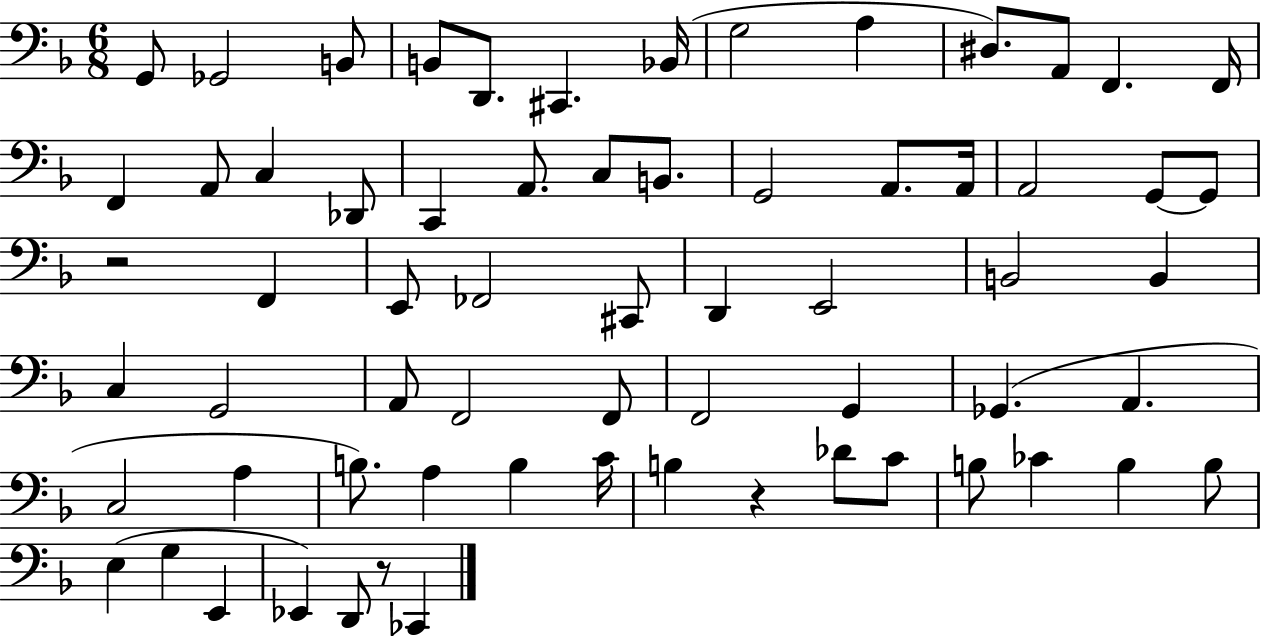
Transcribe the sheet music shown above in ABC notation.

X:1
T:
M:6/8
L:1/8
K:F clef=bass
G,, _G,,4 =B,, | =B,, D,,3/2 ^C,,3 (_B,,/2 | G,4 A,2 | ^D,3/2) A,, F,,3 F,,/2 |
F,,2 A,, C,2 _D,, | C,,2 A,,3/2 C, =B,,3/2 | G,,4 A,,3/2 A,,/2 | A,,4 G,,- G,, |
z4 F,,2 | E,, _F,,4 ^C,, | D,,2 E,,4 | =B,,4 =B,,2 |
C,2 G,,4 | A,, F,,4 F,, | F,,4 G,,2 | (_G,,3 A,,3 |
C,4 A,2 | =B,3/2) A,2 =B,2 C/2 | =B,2 z2 _D C | =B, _C2 =B,2 =B, |
(E,2 G,2 E,,2 | _E,,2) D,, z _C,,2 |]